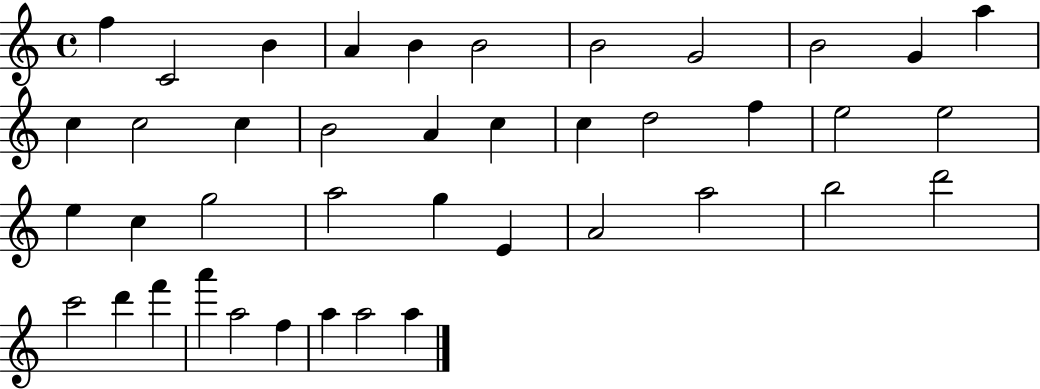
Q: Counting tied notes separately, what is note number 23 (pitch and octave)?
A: E5